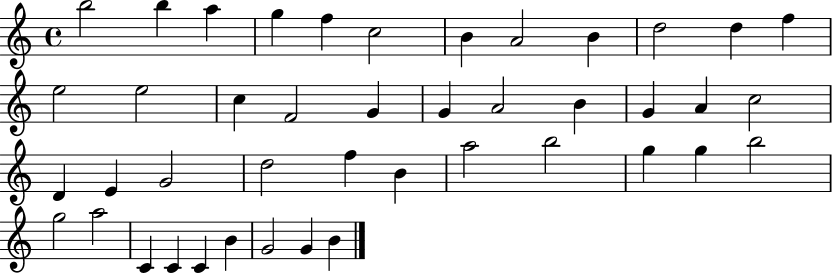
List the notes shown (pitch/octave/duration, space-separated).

B5/h B5/q A5/q G5/q F5/q C5/h B4/q A4/h B4/q D5/h D5/q F5/q E5/h E5/h C5/q F4/h G4/q G4/q A4/h B4/q G4/q A4/q C5/h D4/q E4/q G4/h D5/h F5/q B4/q A5/h B5/h G5/q G5/q B5/h G5/h A5/h C4/q C4/q C4/q B4/q G4/h G4/q B4/q